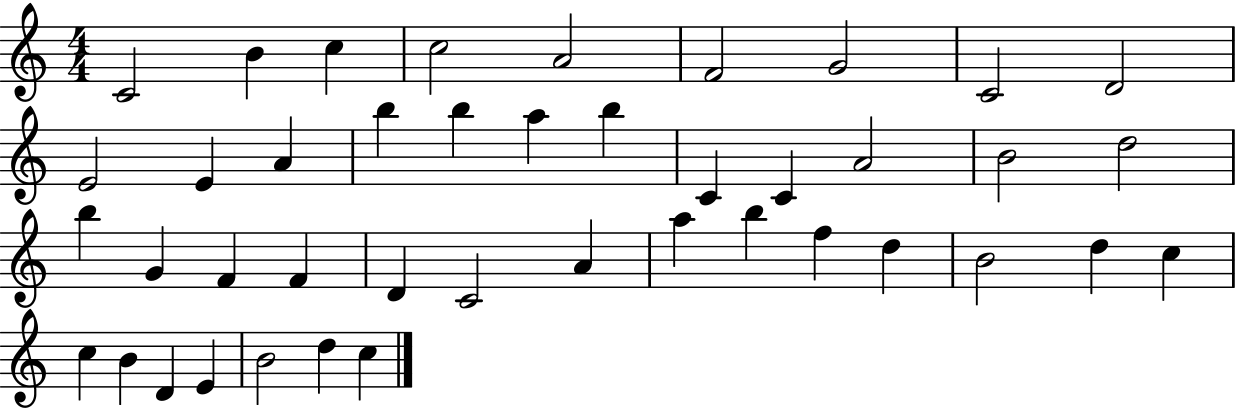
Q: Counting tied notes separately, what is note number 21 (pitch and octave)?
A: D5